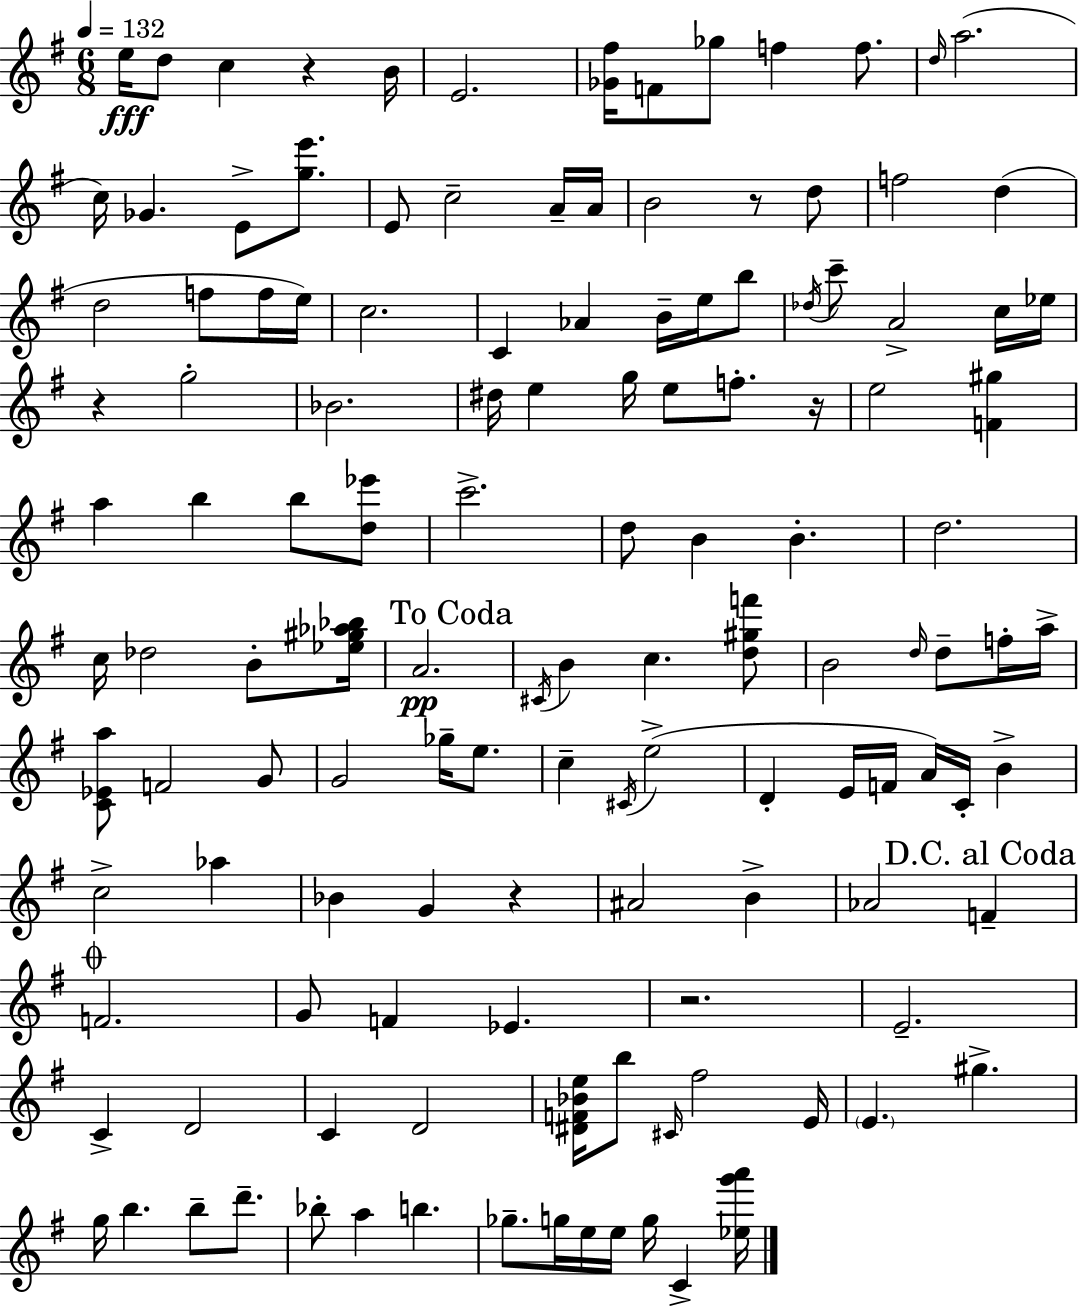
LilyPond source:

{
  \clef treble
  \numericTimeSignature
  \time 6/8
  \key g \major
  \tempo 4 = 132
  e''16\fff d''8 c''4 r4 b'16 | e'2. | <ges' fis''>16 f'8 ges''8 f''4 f''8. | \grace { d''16 }( a''2. | \break c''16) ges'4. e'8-> <g'' e'''>8. | e'8 c''2-- a'16-- a'16 | b'2 r8 d''8 | f''2 d''4( | \break d''2 f''8 f''16 e''16) | c''2. | c'4 aes'4 b'16-- e''16 b''8 | \acciaccatura { des''16 } c'''8-- a'2-> c''16 ees''16 | \break r4 g''2-. | bes'2. | dis''16 e''4 g''16 e''8 f''8.-. r16 | e''2 <f' gis''>4 | \break a''4 b''4 b''8 <d'' ees'''>8 | c'''2.-> | d''8 b'4 b'4.-. | d''2. | \break c''16 des''2 b'8-. <ees'' gis'' aes'' bes''>16 | a'2.\pp | \once \override Score.RehearsalMark.break-visibility = #begin-of-line-invisible \once \override Score.RehearsalMark.self-alignment-X = #RIGHT \mark "To Coda" \acciaccatura { cis'16 } b'4 c''4. <d'' gis'' f'''>8 | b'2 \grace { d''16 } d''8-- f''16-. a''16-> | \break <c' ees' a''>8 f'2 g'8 | g'2 ges''16-- e''8. | c''4-- \acciaccatura { cis'16 }( e''2-> | d'4-. e'16 f'16 a'16) c'16-. b'4-> | \break c''2-> aes''4 | bes'4 g'4 r4 | ais'2 b'4-> | aes'2 f'4-- | \break \once \override Score.RehearsalMark.break-visibility = #begin-of-line-invisible \once \override Score.RehearsalMark.self-alignment-X = #RIGHT \mark "D.C. al Coda" <>^\markup { \musicglyph "scripts.coda" } f'2. | g'8 f'4 ees'4. | r2. | e'2.-- | \break c'4-> d'2 | c'4 d'2 | <dis' f' bes' e''>16 b''8 \grace { cis'16 } fis''2 e'16 | \parenthesize e'4. gis''4.-> | \break g''16 b''4. b''8-- d'''8.-- | bes''8-. a''4 b''4. | ges''8.-- g''16 e''16 e''16 g''16 c'4-> <ees'' g''' a'''>16 | \bar "|."
}